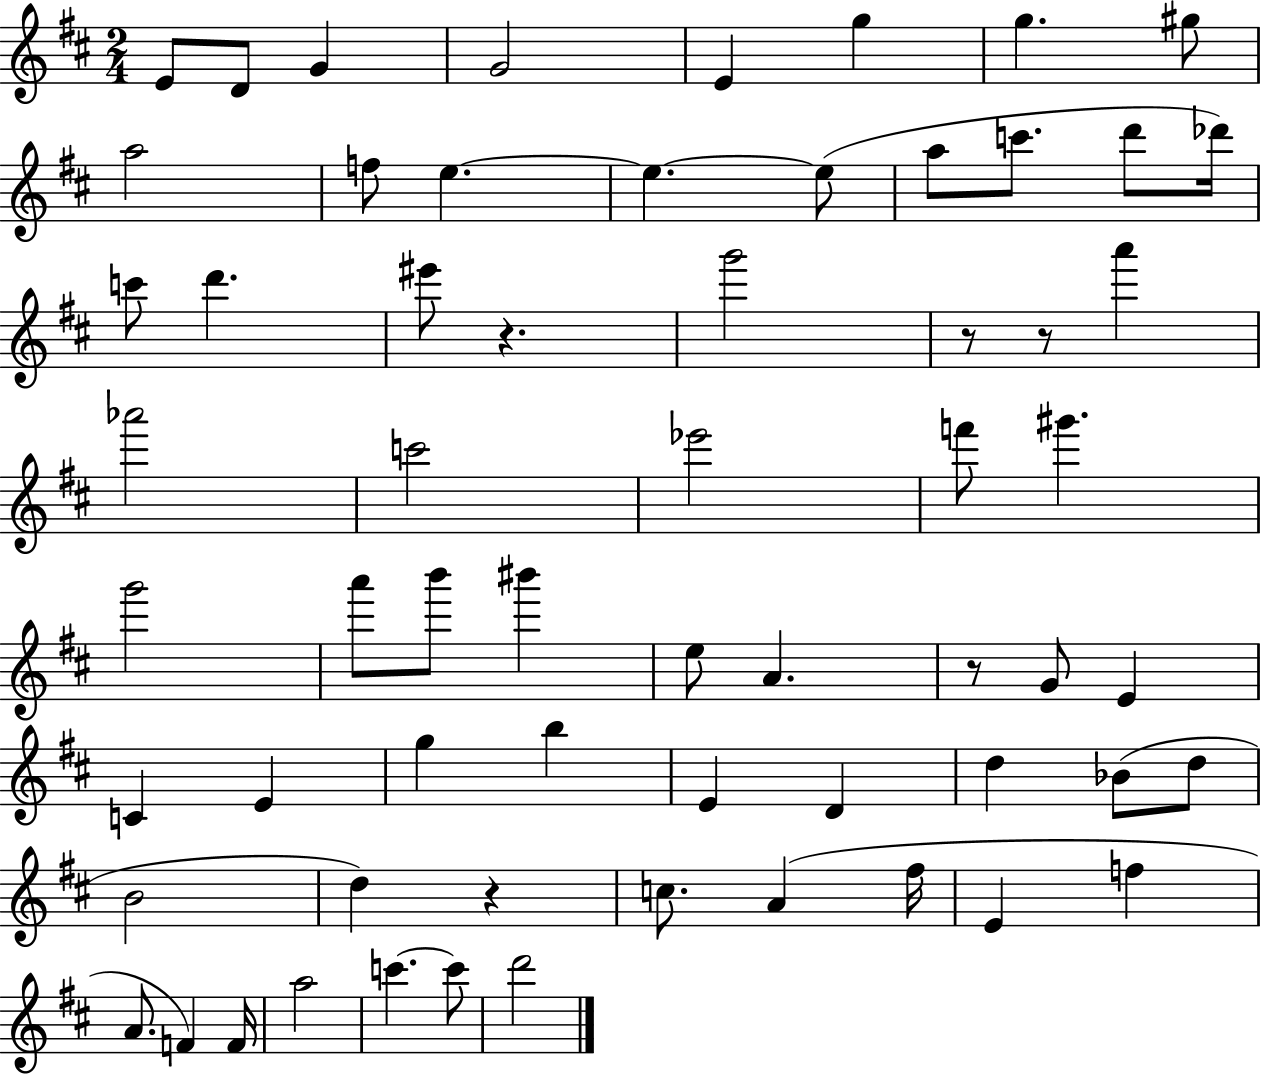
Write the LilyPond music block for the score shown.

{
  \clef treble
  \numericTimeSignature
  \time 2/4
  \key d \major
  e'8 d'8 g'4 | g'2 | e'4 g''4 | g''4. gis''8 | \break a''2 | f''8 e''4.~ | e''4.~ e''8( | a''8 c'''8. d'''8 des'''16) | \break c'''8 d'''4. | eis'''8 r4. | g'''2 | r8 r8 a'''4 | \break aes'''2 | c'''2 | ees'''2 | f'''8 gis'''4. | \break g'''2 | a'''8 b'''8 bis'''4 | e''8 a'4. | r8 g'8 e'4 | \break c'4 e'4 | g''4 b''4 | e'4 d'4 | d''4 bes'8( d''8 | \break b'2 | d''4) r4 | c''8. a'4( fis''16 | e'4 f''4 | \break a'8. f'4) f'16 | a''2 | c'''4.~ c'''8 | d'''2 | \break \bar "|."
}